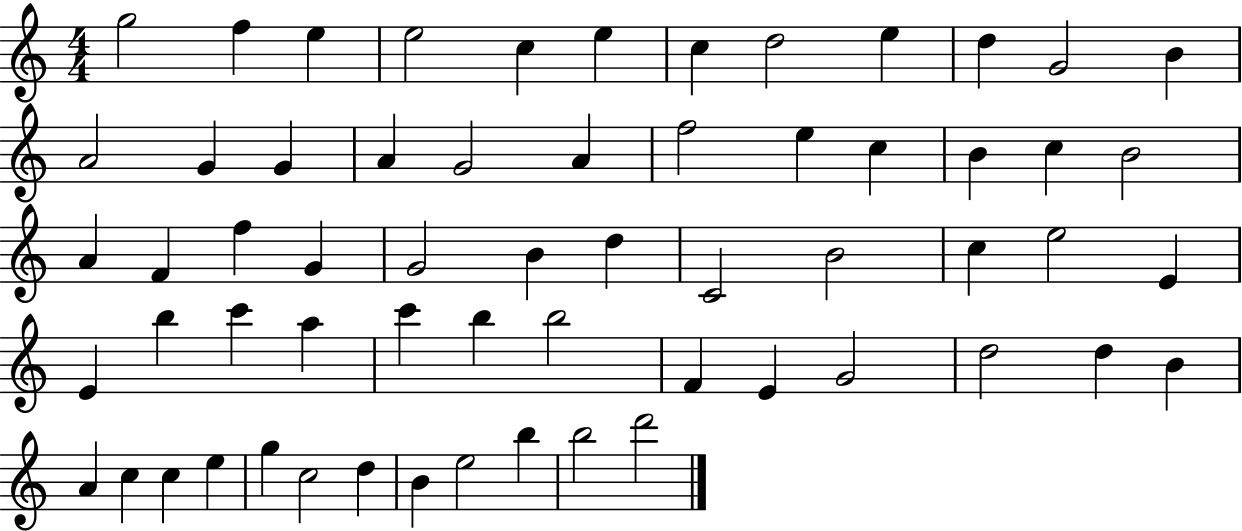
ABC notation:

X:1
T:
M:4/4
L:1/8
K:C
g4 f2 e2 | e4 c2 e2 | c2 d4 e2 | d2 G4 B2 |
A4 G2 G2 | A2 G4 A2 | f4 e2 c2 | B2 c2 B4 |
A2 F2 f2 G2 | G4 B2 d2 | C4 B4 | c2 e4 E2 |
E2 b2 c'2 a2 | c'2 b2 b4 | F2 E2 G4 | d4 d2 B2 |
A2 c2 c2 e2 | g2 c4 d2 | B2 e4 b2 | b4 d'4 |]